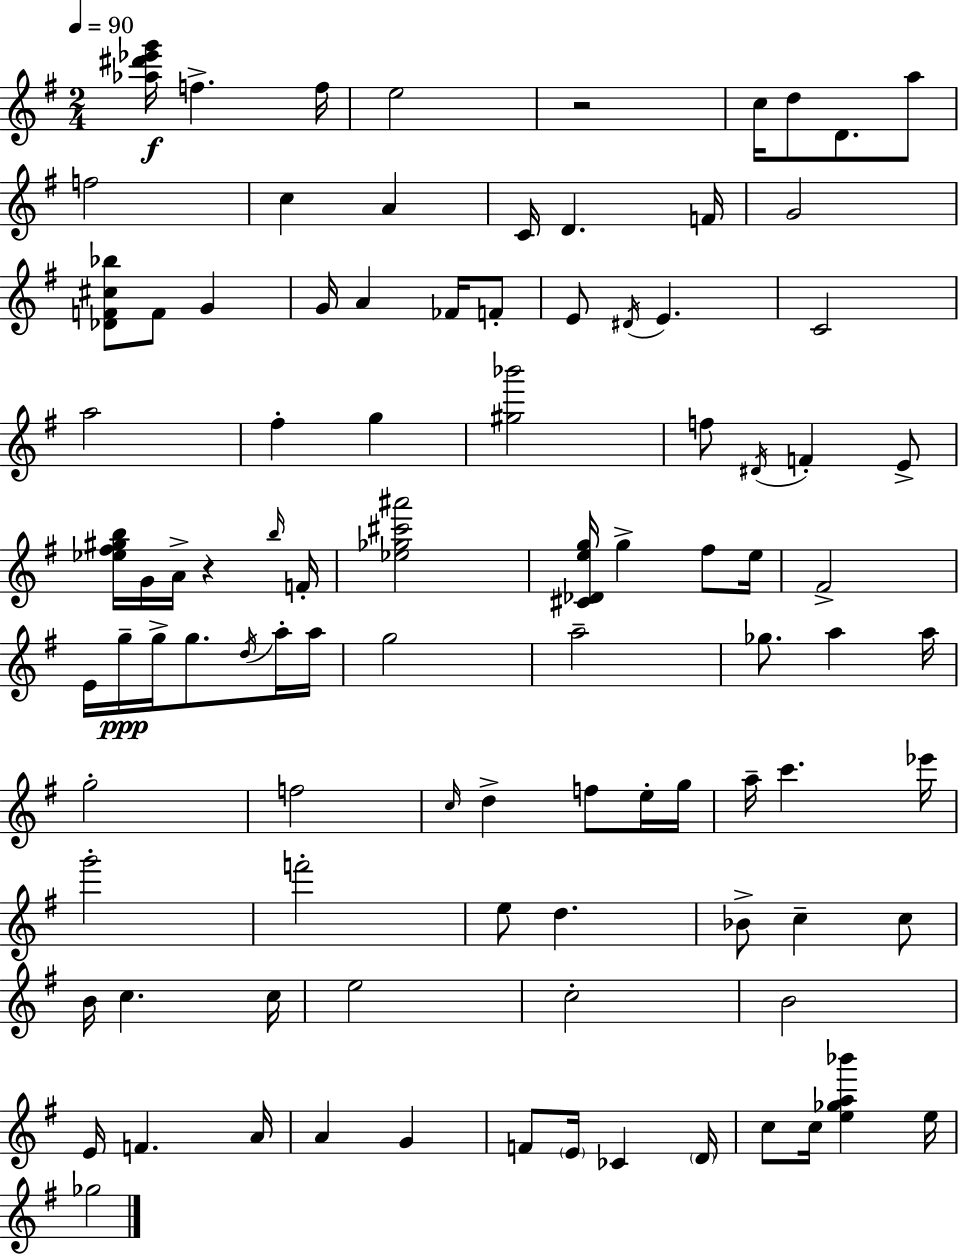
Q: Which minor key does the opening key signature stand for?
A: E minor